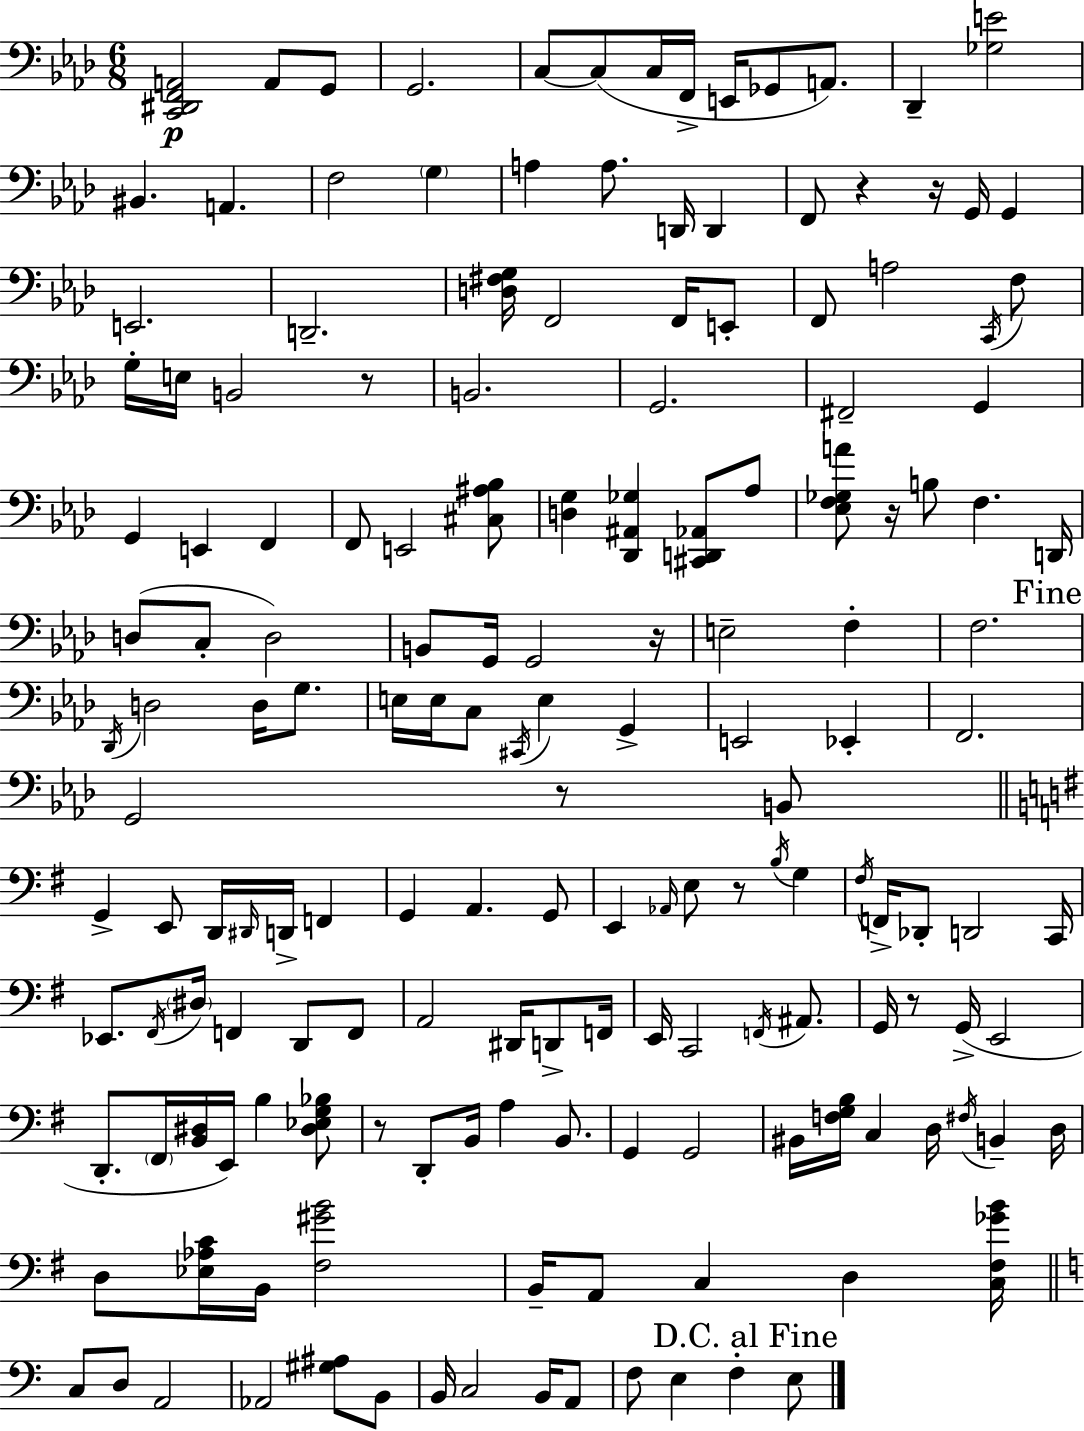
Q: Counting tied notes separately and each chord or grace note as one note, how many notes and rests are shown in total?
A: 166